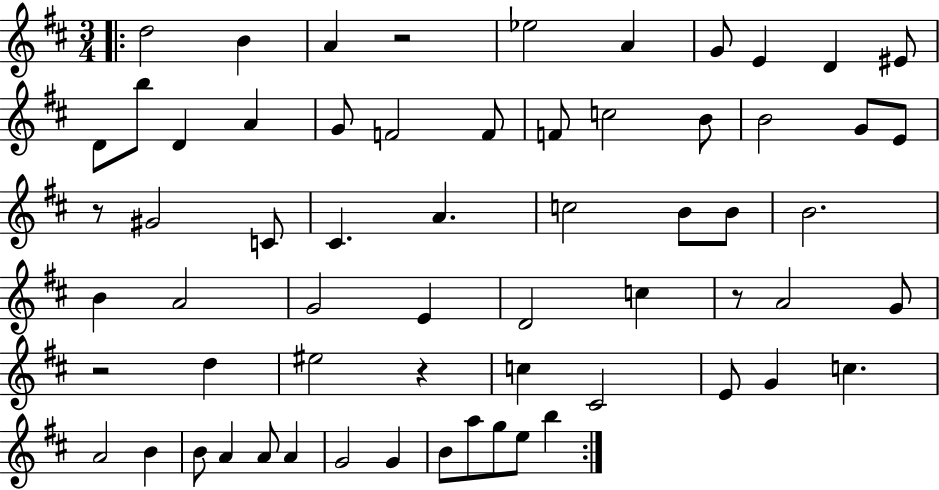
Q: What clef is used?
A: treble